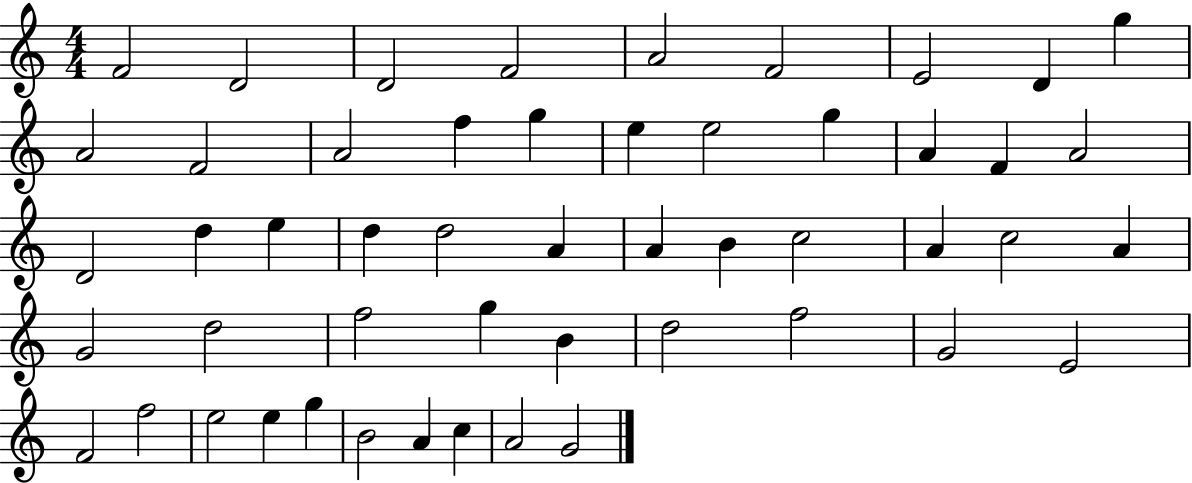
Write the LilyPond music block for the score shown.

{
  \clef treble
  \numericTimeSignature
  \time 4/4
  \key c \major
  f'2 d'2 | d'2 f'2 | a'2 f'2 | e'2 d'4 g''4 | \break a'2 f'2 | a'2 f''4 g''4 | e''4 e''2 g''4 | a'4 f'4 a'2 | \break d'2 d''4 e''4 | d''4 d''2 a'4 | a'4 b'4 c''2 | a'4 c''2 a'4 | \break g'2 d''2 | f''2 g''4 b'4 | d''2 f''2 | g'2 e'2 | \break f'2 f''2 | e''2 e''4 g''4 | b'2 a'4 c''4 | a'2 g'2 | \break \bar "|."
}